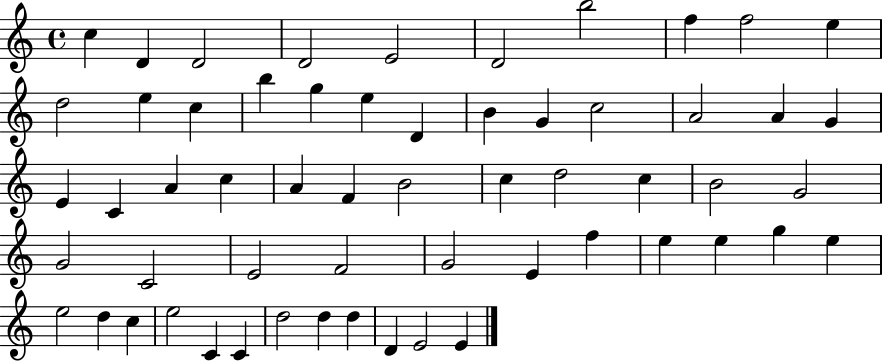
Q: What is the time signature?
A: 4/4